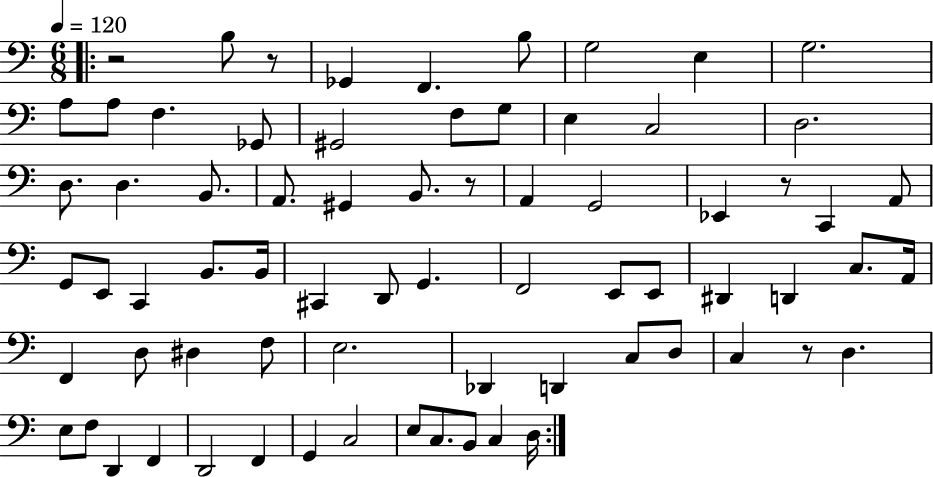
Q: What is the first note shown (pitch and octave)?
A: B3